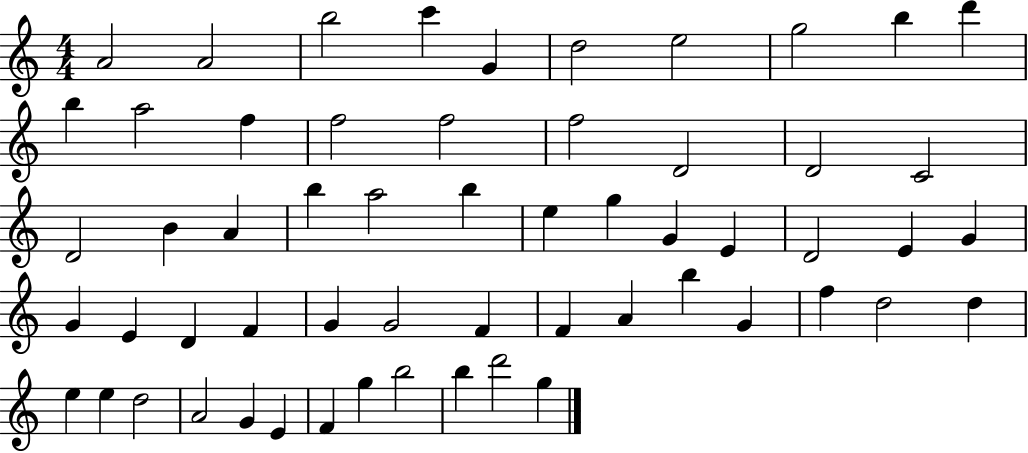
{
  \clef treble
  \numericTimeSignature
  \time 4/4
  \key c \major
  a'2 a'2 | b''2 c'''4 g'4 | d''2 e''2 | g''2 b''4 d'''4 | \break b''4 a''2 f''4 | f''2 f''2 | f''2 d'2 | d'2 c'2 | \break d'2 b'4 a'4 | b''4 a''2 b''4 | e''4 g''4 g'4 e'4 | d'2 e'4 g'4 | \break g'4 e'4 d'4 f'4 | g'4 g'2 f'4 | f'4 a'4 b''4 g'4 | f''4 d''2 d''4 | \break e''4 e''4 d''2 | a'2 g'4 e'4 | f'4 g''4 b''2 | b''4 d'''2 g''4 | \break \bar "|."
}